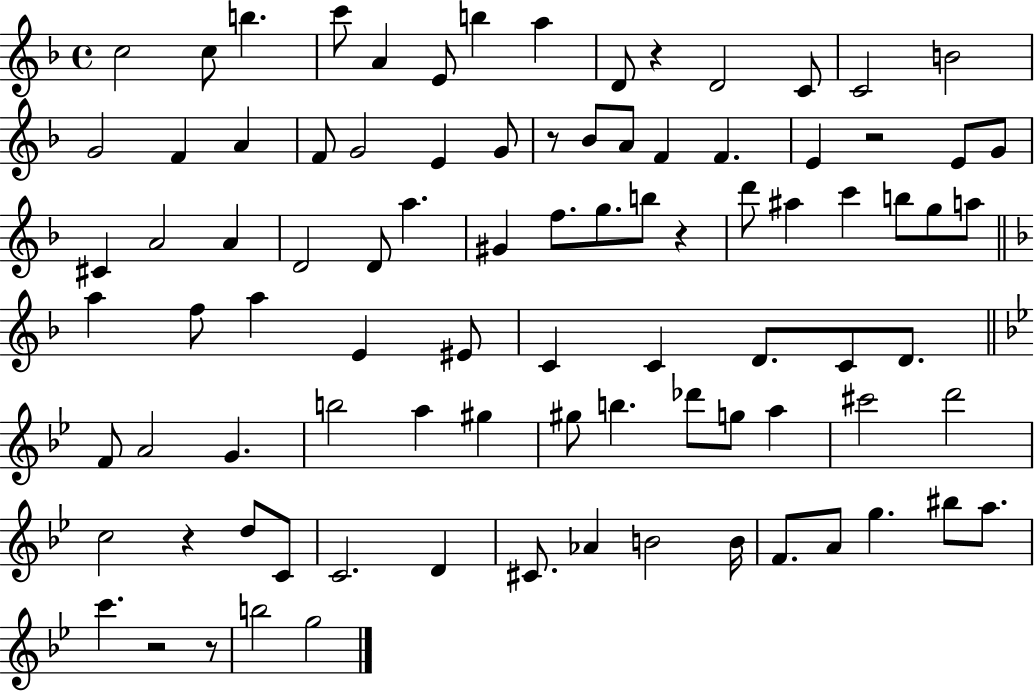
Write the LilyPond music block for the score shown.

{
  \clef treble
  \time 4/4
  \defaultTimeSignature
  \key f \major
  c''2 c''8 b''4. | c'''8 a'4 e'8 b''4 a''4 | d'8 r4 d'2 c'8 | c'2 b'2 | \break g'2 f'4 a'4 | f'8 g'2 e'4 g'8 | r8 bes'8 a'8 f'4 f'4. | e'4 r2 e'8 g'8 | \break cis'4 a'2 a'4 | d'2 d'8 a''4. | gis'4 f''8. g''8. b''8 r4 | d'''8 ais''4 c'''4 b''8 g''8 a''8 | \break \bar "||" \break \key f \major a''4 f''8 a''4 e'4 eis'8 | c'4 c'4 d'8. c'8 d'8. | \bar "||" \break \key bes \major f'8 a'2 g'4. | b''2 a''4 gis''4 | gis''8 b''4. des'''8 g''8 a''4 | cis'''2 d'''2 | \break c''2 r4 d''8 c'8 | c'2. d'4 | cis'8. aes'4 b'2 b'16 | f'8. a'8 g''4. bis''8 a''8. | \break c'''4. r2 r8 | b''2 g''2 | \bar "|."
}